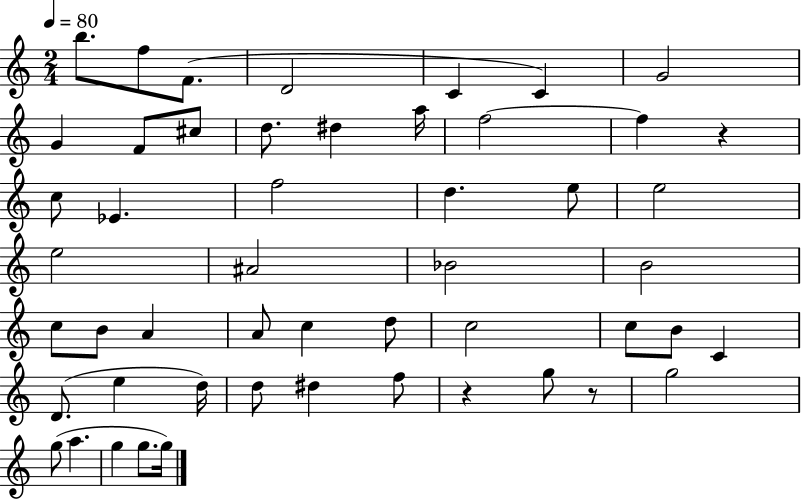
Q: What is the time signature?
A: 2/4